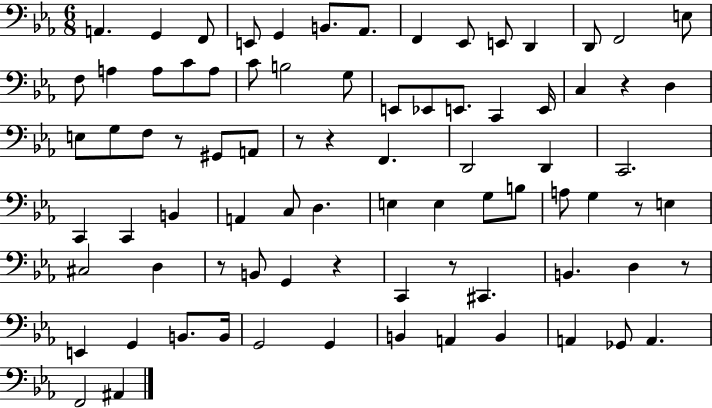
{
  \clef bass
  \numericTimeSignature
  \time 6/8
  \key ees \major
  a,4. g,4 f,8 | e,8 g,4 b,8. aes,8. | f,4 ees,8 e,8 d,4 | d,8 f,2 e8 | \break f8 a4 a8 c'8 a8 | c'8 b2 g8 | e,8 ees,8 e,8. c,4 e,16 | c4 r4 d4 | \break e8 g8 f8 r8 gis,8 a,8 | r8 r4 f,4. | d,2 d,4 | c,2. | \break c,4 c,4 b,4 | a,4 c8 d4. | e4 e4 g8 b8 | a8 g4 r8 e4 | \break cis2 d4 | r8 b,8 g,4 r4 | c,4 r8 cis,4. | b,4. d4 r8 | \break e,4 g,4 b,8. b,16 | g,2 g,4 | b,4 a,4 b,4 | a,4 ges,8 a,4. | \break f,2 ais,4 | \bar "|."
}